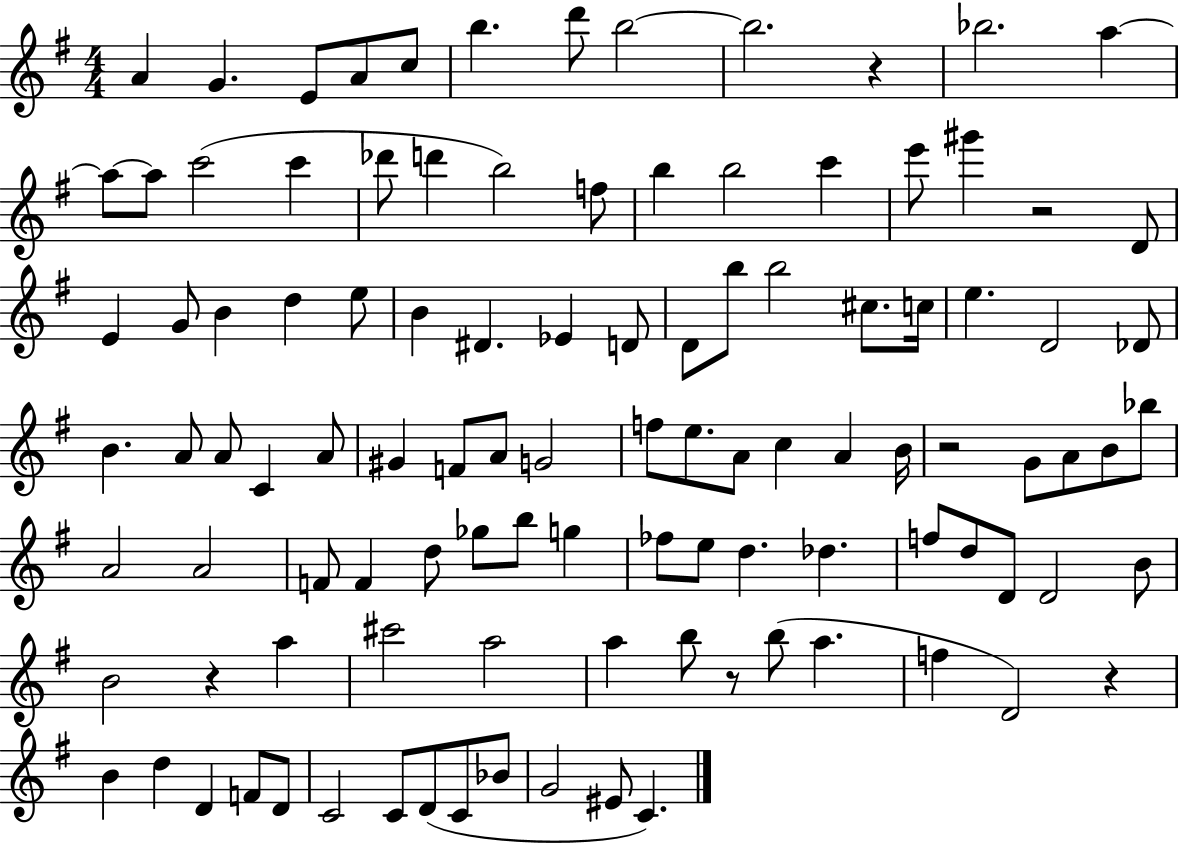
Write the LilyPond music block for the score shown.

{
  \clef treble
  \numericTimeSignature
  \time 4/4
  \key g \major
  a'4 g'4. e'8 a'8 c''8 | b''4. d'''8 b''2~ | b''2. r4 | bes''2. a''4~ | \break a''8~ a''8 c'''2( c'''4 | des'''8 d'''4 b''2) f''8 | b''4 b''2 c'''4 | e'''8 gis'''4 r2 d'8 | \break e'4 g'8 b'4 d''4 e''8 | b'4 dis'4. ees'4 d'8 | d'8 b''8 b''2 cis''8. c''16 | e''4. d'2 des'8 | \break b'4. a'8 a'8 c'4 a'8 | gis'4 f'8 a'8 g'2 | f''8 e''8. a'8 c''4 a'4 b'16 | r2 g'8 a'8 b'8 bes''8 | \break a'2 a'2 | f'8 f'4 d''8 ges''8 b''8 g''4 | fes''8 e''8 d''4. des''4. | f''8 d''8 d'8 d'2 b'8 | \break b'2 r4 a''4 | cis'''2 a''2 | a''4 b''8 r8 b''8( a''4. | f''4 d'2) r4 | \break b'4 d''4 d'4 f'8 d'8 | c'2 c'8 d'8( c'8 bes'8 | g'2 eis'8 c'4.) | \bar "|."
}